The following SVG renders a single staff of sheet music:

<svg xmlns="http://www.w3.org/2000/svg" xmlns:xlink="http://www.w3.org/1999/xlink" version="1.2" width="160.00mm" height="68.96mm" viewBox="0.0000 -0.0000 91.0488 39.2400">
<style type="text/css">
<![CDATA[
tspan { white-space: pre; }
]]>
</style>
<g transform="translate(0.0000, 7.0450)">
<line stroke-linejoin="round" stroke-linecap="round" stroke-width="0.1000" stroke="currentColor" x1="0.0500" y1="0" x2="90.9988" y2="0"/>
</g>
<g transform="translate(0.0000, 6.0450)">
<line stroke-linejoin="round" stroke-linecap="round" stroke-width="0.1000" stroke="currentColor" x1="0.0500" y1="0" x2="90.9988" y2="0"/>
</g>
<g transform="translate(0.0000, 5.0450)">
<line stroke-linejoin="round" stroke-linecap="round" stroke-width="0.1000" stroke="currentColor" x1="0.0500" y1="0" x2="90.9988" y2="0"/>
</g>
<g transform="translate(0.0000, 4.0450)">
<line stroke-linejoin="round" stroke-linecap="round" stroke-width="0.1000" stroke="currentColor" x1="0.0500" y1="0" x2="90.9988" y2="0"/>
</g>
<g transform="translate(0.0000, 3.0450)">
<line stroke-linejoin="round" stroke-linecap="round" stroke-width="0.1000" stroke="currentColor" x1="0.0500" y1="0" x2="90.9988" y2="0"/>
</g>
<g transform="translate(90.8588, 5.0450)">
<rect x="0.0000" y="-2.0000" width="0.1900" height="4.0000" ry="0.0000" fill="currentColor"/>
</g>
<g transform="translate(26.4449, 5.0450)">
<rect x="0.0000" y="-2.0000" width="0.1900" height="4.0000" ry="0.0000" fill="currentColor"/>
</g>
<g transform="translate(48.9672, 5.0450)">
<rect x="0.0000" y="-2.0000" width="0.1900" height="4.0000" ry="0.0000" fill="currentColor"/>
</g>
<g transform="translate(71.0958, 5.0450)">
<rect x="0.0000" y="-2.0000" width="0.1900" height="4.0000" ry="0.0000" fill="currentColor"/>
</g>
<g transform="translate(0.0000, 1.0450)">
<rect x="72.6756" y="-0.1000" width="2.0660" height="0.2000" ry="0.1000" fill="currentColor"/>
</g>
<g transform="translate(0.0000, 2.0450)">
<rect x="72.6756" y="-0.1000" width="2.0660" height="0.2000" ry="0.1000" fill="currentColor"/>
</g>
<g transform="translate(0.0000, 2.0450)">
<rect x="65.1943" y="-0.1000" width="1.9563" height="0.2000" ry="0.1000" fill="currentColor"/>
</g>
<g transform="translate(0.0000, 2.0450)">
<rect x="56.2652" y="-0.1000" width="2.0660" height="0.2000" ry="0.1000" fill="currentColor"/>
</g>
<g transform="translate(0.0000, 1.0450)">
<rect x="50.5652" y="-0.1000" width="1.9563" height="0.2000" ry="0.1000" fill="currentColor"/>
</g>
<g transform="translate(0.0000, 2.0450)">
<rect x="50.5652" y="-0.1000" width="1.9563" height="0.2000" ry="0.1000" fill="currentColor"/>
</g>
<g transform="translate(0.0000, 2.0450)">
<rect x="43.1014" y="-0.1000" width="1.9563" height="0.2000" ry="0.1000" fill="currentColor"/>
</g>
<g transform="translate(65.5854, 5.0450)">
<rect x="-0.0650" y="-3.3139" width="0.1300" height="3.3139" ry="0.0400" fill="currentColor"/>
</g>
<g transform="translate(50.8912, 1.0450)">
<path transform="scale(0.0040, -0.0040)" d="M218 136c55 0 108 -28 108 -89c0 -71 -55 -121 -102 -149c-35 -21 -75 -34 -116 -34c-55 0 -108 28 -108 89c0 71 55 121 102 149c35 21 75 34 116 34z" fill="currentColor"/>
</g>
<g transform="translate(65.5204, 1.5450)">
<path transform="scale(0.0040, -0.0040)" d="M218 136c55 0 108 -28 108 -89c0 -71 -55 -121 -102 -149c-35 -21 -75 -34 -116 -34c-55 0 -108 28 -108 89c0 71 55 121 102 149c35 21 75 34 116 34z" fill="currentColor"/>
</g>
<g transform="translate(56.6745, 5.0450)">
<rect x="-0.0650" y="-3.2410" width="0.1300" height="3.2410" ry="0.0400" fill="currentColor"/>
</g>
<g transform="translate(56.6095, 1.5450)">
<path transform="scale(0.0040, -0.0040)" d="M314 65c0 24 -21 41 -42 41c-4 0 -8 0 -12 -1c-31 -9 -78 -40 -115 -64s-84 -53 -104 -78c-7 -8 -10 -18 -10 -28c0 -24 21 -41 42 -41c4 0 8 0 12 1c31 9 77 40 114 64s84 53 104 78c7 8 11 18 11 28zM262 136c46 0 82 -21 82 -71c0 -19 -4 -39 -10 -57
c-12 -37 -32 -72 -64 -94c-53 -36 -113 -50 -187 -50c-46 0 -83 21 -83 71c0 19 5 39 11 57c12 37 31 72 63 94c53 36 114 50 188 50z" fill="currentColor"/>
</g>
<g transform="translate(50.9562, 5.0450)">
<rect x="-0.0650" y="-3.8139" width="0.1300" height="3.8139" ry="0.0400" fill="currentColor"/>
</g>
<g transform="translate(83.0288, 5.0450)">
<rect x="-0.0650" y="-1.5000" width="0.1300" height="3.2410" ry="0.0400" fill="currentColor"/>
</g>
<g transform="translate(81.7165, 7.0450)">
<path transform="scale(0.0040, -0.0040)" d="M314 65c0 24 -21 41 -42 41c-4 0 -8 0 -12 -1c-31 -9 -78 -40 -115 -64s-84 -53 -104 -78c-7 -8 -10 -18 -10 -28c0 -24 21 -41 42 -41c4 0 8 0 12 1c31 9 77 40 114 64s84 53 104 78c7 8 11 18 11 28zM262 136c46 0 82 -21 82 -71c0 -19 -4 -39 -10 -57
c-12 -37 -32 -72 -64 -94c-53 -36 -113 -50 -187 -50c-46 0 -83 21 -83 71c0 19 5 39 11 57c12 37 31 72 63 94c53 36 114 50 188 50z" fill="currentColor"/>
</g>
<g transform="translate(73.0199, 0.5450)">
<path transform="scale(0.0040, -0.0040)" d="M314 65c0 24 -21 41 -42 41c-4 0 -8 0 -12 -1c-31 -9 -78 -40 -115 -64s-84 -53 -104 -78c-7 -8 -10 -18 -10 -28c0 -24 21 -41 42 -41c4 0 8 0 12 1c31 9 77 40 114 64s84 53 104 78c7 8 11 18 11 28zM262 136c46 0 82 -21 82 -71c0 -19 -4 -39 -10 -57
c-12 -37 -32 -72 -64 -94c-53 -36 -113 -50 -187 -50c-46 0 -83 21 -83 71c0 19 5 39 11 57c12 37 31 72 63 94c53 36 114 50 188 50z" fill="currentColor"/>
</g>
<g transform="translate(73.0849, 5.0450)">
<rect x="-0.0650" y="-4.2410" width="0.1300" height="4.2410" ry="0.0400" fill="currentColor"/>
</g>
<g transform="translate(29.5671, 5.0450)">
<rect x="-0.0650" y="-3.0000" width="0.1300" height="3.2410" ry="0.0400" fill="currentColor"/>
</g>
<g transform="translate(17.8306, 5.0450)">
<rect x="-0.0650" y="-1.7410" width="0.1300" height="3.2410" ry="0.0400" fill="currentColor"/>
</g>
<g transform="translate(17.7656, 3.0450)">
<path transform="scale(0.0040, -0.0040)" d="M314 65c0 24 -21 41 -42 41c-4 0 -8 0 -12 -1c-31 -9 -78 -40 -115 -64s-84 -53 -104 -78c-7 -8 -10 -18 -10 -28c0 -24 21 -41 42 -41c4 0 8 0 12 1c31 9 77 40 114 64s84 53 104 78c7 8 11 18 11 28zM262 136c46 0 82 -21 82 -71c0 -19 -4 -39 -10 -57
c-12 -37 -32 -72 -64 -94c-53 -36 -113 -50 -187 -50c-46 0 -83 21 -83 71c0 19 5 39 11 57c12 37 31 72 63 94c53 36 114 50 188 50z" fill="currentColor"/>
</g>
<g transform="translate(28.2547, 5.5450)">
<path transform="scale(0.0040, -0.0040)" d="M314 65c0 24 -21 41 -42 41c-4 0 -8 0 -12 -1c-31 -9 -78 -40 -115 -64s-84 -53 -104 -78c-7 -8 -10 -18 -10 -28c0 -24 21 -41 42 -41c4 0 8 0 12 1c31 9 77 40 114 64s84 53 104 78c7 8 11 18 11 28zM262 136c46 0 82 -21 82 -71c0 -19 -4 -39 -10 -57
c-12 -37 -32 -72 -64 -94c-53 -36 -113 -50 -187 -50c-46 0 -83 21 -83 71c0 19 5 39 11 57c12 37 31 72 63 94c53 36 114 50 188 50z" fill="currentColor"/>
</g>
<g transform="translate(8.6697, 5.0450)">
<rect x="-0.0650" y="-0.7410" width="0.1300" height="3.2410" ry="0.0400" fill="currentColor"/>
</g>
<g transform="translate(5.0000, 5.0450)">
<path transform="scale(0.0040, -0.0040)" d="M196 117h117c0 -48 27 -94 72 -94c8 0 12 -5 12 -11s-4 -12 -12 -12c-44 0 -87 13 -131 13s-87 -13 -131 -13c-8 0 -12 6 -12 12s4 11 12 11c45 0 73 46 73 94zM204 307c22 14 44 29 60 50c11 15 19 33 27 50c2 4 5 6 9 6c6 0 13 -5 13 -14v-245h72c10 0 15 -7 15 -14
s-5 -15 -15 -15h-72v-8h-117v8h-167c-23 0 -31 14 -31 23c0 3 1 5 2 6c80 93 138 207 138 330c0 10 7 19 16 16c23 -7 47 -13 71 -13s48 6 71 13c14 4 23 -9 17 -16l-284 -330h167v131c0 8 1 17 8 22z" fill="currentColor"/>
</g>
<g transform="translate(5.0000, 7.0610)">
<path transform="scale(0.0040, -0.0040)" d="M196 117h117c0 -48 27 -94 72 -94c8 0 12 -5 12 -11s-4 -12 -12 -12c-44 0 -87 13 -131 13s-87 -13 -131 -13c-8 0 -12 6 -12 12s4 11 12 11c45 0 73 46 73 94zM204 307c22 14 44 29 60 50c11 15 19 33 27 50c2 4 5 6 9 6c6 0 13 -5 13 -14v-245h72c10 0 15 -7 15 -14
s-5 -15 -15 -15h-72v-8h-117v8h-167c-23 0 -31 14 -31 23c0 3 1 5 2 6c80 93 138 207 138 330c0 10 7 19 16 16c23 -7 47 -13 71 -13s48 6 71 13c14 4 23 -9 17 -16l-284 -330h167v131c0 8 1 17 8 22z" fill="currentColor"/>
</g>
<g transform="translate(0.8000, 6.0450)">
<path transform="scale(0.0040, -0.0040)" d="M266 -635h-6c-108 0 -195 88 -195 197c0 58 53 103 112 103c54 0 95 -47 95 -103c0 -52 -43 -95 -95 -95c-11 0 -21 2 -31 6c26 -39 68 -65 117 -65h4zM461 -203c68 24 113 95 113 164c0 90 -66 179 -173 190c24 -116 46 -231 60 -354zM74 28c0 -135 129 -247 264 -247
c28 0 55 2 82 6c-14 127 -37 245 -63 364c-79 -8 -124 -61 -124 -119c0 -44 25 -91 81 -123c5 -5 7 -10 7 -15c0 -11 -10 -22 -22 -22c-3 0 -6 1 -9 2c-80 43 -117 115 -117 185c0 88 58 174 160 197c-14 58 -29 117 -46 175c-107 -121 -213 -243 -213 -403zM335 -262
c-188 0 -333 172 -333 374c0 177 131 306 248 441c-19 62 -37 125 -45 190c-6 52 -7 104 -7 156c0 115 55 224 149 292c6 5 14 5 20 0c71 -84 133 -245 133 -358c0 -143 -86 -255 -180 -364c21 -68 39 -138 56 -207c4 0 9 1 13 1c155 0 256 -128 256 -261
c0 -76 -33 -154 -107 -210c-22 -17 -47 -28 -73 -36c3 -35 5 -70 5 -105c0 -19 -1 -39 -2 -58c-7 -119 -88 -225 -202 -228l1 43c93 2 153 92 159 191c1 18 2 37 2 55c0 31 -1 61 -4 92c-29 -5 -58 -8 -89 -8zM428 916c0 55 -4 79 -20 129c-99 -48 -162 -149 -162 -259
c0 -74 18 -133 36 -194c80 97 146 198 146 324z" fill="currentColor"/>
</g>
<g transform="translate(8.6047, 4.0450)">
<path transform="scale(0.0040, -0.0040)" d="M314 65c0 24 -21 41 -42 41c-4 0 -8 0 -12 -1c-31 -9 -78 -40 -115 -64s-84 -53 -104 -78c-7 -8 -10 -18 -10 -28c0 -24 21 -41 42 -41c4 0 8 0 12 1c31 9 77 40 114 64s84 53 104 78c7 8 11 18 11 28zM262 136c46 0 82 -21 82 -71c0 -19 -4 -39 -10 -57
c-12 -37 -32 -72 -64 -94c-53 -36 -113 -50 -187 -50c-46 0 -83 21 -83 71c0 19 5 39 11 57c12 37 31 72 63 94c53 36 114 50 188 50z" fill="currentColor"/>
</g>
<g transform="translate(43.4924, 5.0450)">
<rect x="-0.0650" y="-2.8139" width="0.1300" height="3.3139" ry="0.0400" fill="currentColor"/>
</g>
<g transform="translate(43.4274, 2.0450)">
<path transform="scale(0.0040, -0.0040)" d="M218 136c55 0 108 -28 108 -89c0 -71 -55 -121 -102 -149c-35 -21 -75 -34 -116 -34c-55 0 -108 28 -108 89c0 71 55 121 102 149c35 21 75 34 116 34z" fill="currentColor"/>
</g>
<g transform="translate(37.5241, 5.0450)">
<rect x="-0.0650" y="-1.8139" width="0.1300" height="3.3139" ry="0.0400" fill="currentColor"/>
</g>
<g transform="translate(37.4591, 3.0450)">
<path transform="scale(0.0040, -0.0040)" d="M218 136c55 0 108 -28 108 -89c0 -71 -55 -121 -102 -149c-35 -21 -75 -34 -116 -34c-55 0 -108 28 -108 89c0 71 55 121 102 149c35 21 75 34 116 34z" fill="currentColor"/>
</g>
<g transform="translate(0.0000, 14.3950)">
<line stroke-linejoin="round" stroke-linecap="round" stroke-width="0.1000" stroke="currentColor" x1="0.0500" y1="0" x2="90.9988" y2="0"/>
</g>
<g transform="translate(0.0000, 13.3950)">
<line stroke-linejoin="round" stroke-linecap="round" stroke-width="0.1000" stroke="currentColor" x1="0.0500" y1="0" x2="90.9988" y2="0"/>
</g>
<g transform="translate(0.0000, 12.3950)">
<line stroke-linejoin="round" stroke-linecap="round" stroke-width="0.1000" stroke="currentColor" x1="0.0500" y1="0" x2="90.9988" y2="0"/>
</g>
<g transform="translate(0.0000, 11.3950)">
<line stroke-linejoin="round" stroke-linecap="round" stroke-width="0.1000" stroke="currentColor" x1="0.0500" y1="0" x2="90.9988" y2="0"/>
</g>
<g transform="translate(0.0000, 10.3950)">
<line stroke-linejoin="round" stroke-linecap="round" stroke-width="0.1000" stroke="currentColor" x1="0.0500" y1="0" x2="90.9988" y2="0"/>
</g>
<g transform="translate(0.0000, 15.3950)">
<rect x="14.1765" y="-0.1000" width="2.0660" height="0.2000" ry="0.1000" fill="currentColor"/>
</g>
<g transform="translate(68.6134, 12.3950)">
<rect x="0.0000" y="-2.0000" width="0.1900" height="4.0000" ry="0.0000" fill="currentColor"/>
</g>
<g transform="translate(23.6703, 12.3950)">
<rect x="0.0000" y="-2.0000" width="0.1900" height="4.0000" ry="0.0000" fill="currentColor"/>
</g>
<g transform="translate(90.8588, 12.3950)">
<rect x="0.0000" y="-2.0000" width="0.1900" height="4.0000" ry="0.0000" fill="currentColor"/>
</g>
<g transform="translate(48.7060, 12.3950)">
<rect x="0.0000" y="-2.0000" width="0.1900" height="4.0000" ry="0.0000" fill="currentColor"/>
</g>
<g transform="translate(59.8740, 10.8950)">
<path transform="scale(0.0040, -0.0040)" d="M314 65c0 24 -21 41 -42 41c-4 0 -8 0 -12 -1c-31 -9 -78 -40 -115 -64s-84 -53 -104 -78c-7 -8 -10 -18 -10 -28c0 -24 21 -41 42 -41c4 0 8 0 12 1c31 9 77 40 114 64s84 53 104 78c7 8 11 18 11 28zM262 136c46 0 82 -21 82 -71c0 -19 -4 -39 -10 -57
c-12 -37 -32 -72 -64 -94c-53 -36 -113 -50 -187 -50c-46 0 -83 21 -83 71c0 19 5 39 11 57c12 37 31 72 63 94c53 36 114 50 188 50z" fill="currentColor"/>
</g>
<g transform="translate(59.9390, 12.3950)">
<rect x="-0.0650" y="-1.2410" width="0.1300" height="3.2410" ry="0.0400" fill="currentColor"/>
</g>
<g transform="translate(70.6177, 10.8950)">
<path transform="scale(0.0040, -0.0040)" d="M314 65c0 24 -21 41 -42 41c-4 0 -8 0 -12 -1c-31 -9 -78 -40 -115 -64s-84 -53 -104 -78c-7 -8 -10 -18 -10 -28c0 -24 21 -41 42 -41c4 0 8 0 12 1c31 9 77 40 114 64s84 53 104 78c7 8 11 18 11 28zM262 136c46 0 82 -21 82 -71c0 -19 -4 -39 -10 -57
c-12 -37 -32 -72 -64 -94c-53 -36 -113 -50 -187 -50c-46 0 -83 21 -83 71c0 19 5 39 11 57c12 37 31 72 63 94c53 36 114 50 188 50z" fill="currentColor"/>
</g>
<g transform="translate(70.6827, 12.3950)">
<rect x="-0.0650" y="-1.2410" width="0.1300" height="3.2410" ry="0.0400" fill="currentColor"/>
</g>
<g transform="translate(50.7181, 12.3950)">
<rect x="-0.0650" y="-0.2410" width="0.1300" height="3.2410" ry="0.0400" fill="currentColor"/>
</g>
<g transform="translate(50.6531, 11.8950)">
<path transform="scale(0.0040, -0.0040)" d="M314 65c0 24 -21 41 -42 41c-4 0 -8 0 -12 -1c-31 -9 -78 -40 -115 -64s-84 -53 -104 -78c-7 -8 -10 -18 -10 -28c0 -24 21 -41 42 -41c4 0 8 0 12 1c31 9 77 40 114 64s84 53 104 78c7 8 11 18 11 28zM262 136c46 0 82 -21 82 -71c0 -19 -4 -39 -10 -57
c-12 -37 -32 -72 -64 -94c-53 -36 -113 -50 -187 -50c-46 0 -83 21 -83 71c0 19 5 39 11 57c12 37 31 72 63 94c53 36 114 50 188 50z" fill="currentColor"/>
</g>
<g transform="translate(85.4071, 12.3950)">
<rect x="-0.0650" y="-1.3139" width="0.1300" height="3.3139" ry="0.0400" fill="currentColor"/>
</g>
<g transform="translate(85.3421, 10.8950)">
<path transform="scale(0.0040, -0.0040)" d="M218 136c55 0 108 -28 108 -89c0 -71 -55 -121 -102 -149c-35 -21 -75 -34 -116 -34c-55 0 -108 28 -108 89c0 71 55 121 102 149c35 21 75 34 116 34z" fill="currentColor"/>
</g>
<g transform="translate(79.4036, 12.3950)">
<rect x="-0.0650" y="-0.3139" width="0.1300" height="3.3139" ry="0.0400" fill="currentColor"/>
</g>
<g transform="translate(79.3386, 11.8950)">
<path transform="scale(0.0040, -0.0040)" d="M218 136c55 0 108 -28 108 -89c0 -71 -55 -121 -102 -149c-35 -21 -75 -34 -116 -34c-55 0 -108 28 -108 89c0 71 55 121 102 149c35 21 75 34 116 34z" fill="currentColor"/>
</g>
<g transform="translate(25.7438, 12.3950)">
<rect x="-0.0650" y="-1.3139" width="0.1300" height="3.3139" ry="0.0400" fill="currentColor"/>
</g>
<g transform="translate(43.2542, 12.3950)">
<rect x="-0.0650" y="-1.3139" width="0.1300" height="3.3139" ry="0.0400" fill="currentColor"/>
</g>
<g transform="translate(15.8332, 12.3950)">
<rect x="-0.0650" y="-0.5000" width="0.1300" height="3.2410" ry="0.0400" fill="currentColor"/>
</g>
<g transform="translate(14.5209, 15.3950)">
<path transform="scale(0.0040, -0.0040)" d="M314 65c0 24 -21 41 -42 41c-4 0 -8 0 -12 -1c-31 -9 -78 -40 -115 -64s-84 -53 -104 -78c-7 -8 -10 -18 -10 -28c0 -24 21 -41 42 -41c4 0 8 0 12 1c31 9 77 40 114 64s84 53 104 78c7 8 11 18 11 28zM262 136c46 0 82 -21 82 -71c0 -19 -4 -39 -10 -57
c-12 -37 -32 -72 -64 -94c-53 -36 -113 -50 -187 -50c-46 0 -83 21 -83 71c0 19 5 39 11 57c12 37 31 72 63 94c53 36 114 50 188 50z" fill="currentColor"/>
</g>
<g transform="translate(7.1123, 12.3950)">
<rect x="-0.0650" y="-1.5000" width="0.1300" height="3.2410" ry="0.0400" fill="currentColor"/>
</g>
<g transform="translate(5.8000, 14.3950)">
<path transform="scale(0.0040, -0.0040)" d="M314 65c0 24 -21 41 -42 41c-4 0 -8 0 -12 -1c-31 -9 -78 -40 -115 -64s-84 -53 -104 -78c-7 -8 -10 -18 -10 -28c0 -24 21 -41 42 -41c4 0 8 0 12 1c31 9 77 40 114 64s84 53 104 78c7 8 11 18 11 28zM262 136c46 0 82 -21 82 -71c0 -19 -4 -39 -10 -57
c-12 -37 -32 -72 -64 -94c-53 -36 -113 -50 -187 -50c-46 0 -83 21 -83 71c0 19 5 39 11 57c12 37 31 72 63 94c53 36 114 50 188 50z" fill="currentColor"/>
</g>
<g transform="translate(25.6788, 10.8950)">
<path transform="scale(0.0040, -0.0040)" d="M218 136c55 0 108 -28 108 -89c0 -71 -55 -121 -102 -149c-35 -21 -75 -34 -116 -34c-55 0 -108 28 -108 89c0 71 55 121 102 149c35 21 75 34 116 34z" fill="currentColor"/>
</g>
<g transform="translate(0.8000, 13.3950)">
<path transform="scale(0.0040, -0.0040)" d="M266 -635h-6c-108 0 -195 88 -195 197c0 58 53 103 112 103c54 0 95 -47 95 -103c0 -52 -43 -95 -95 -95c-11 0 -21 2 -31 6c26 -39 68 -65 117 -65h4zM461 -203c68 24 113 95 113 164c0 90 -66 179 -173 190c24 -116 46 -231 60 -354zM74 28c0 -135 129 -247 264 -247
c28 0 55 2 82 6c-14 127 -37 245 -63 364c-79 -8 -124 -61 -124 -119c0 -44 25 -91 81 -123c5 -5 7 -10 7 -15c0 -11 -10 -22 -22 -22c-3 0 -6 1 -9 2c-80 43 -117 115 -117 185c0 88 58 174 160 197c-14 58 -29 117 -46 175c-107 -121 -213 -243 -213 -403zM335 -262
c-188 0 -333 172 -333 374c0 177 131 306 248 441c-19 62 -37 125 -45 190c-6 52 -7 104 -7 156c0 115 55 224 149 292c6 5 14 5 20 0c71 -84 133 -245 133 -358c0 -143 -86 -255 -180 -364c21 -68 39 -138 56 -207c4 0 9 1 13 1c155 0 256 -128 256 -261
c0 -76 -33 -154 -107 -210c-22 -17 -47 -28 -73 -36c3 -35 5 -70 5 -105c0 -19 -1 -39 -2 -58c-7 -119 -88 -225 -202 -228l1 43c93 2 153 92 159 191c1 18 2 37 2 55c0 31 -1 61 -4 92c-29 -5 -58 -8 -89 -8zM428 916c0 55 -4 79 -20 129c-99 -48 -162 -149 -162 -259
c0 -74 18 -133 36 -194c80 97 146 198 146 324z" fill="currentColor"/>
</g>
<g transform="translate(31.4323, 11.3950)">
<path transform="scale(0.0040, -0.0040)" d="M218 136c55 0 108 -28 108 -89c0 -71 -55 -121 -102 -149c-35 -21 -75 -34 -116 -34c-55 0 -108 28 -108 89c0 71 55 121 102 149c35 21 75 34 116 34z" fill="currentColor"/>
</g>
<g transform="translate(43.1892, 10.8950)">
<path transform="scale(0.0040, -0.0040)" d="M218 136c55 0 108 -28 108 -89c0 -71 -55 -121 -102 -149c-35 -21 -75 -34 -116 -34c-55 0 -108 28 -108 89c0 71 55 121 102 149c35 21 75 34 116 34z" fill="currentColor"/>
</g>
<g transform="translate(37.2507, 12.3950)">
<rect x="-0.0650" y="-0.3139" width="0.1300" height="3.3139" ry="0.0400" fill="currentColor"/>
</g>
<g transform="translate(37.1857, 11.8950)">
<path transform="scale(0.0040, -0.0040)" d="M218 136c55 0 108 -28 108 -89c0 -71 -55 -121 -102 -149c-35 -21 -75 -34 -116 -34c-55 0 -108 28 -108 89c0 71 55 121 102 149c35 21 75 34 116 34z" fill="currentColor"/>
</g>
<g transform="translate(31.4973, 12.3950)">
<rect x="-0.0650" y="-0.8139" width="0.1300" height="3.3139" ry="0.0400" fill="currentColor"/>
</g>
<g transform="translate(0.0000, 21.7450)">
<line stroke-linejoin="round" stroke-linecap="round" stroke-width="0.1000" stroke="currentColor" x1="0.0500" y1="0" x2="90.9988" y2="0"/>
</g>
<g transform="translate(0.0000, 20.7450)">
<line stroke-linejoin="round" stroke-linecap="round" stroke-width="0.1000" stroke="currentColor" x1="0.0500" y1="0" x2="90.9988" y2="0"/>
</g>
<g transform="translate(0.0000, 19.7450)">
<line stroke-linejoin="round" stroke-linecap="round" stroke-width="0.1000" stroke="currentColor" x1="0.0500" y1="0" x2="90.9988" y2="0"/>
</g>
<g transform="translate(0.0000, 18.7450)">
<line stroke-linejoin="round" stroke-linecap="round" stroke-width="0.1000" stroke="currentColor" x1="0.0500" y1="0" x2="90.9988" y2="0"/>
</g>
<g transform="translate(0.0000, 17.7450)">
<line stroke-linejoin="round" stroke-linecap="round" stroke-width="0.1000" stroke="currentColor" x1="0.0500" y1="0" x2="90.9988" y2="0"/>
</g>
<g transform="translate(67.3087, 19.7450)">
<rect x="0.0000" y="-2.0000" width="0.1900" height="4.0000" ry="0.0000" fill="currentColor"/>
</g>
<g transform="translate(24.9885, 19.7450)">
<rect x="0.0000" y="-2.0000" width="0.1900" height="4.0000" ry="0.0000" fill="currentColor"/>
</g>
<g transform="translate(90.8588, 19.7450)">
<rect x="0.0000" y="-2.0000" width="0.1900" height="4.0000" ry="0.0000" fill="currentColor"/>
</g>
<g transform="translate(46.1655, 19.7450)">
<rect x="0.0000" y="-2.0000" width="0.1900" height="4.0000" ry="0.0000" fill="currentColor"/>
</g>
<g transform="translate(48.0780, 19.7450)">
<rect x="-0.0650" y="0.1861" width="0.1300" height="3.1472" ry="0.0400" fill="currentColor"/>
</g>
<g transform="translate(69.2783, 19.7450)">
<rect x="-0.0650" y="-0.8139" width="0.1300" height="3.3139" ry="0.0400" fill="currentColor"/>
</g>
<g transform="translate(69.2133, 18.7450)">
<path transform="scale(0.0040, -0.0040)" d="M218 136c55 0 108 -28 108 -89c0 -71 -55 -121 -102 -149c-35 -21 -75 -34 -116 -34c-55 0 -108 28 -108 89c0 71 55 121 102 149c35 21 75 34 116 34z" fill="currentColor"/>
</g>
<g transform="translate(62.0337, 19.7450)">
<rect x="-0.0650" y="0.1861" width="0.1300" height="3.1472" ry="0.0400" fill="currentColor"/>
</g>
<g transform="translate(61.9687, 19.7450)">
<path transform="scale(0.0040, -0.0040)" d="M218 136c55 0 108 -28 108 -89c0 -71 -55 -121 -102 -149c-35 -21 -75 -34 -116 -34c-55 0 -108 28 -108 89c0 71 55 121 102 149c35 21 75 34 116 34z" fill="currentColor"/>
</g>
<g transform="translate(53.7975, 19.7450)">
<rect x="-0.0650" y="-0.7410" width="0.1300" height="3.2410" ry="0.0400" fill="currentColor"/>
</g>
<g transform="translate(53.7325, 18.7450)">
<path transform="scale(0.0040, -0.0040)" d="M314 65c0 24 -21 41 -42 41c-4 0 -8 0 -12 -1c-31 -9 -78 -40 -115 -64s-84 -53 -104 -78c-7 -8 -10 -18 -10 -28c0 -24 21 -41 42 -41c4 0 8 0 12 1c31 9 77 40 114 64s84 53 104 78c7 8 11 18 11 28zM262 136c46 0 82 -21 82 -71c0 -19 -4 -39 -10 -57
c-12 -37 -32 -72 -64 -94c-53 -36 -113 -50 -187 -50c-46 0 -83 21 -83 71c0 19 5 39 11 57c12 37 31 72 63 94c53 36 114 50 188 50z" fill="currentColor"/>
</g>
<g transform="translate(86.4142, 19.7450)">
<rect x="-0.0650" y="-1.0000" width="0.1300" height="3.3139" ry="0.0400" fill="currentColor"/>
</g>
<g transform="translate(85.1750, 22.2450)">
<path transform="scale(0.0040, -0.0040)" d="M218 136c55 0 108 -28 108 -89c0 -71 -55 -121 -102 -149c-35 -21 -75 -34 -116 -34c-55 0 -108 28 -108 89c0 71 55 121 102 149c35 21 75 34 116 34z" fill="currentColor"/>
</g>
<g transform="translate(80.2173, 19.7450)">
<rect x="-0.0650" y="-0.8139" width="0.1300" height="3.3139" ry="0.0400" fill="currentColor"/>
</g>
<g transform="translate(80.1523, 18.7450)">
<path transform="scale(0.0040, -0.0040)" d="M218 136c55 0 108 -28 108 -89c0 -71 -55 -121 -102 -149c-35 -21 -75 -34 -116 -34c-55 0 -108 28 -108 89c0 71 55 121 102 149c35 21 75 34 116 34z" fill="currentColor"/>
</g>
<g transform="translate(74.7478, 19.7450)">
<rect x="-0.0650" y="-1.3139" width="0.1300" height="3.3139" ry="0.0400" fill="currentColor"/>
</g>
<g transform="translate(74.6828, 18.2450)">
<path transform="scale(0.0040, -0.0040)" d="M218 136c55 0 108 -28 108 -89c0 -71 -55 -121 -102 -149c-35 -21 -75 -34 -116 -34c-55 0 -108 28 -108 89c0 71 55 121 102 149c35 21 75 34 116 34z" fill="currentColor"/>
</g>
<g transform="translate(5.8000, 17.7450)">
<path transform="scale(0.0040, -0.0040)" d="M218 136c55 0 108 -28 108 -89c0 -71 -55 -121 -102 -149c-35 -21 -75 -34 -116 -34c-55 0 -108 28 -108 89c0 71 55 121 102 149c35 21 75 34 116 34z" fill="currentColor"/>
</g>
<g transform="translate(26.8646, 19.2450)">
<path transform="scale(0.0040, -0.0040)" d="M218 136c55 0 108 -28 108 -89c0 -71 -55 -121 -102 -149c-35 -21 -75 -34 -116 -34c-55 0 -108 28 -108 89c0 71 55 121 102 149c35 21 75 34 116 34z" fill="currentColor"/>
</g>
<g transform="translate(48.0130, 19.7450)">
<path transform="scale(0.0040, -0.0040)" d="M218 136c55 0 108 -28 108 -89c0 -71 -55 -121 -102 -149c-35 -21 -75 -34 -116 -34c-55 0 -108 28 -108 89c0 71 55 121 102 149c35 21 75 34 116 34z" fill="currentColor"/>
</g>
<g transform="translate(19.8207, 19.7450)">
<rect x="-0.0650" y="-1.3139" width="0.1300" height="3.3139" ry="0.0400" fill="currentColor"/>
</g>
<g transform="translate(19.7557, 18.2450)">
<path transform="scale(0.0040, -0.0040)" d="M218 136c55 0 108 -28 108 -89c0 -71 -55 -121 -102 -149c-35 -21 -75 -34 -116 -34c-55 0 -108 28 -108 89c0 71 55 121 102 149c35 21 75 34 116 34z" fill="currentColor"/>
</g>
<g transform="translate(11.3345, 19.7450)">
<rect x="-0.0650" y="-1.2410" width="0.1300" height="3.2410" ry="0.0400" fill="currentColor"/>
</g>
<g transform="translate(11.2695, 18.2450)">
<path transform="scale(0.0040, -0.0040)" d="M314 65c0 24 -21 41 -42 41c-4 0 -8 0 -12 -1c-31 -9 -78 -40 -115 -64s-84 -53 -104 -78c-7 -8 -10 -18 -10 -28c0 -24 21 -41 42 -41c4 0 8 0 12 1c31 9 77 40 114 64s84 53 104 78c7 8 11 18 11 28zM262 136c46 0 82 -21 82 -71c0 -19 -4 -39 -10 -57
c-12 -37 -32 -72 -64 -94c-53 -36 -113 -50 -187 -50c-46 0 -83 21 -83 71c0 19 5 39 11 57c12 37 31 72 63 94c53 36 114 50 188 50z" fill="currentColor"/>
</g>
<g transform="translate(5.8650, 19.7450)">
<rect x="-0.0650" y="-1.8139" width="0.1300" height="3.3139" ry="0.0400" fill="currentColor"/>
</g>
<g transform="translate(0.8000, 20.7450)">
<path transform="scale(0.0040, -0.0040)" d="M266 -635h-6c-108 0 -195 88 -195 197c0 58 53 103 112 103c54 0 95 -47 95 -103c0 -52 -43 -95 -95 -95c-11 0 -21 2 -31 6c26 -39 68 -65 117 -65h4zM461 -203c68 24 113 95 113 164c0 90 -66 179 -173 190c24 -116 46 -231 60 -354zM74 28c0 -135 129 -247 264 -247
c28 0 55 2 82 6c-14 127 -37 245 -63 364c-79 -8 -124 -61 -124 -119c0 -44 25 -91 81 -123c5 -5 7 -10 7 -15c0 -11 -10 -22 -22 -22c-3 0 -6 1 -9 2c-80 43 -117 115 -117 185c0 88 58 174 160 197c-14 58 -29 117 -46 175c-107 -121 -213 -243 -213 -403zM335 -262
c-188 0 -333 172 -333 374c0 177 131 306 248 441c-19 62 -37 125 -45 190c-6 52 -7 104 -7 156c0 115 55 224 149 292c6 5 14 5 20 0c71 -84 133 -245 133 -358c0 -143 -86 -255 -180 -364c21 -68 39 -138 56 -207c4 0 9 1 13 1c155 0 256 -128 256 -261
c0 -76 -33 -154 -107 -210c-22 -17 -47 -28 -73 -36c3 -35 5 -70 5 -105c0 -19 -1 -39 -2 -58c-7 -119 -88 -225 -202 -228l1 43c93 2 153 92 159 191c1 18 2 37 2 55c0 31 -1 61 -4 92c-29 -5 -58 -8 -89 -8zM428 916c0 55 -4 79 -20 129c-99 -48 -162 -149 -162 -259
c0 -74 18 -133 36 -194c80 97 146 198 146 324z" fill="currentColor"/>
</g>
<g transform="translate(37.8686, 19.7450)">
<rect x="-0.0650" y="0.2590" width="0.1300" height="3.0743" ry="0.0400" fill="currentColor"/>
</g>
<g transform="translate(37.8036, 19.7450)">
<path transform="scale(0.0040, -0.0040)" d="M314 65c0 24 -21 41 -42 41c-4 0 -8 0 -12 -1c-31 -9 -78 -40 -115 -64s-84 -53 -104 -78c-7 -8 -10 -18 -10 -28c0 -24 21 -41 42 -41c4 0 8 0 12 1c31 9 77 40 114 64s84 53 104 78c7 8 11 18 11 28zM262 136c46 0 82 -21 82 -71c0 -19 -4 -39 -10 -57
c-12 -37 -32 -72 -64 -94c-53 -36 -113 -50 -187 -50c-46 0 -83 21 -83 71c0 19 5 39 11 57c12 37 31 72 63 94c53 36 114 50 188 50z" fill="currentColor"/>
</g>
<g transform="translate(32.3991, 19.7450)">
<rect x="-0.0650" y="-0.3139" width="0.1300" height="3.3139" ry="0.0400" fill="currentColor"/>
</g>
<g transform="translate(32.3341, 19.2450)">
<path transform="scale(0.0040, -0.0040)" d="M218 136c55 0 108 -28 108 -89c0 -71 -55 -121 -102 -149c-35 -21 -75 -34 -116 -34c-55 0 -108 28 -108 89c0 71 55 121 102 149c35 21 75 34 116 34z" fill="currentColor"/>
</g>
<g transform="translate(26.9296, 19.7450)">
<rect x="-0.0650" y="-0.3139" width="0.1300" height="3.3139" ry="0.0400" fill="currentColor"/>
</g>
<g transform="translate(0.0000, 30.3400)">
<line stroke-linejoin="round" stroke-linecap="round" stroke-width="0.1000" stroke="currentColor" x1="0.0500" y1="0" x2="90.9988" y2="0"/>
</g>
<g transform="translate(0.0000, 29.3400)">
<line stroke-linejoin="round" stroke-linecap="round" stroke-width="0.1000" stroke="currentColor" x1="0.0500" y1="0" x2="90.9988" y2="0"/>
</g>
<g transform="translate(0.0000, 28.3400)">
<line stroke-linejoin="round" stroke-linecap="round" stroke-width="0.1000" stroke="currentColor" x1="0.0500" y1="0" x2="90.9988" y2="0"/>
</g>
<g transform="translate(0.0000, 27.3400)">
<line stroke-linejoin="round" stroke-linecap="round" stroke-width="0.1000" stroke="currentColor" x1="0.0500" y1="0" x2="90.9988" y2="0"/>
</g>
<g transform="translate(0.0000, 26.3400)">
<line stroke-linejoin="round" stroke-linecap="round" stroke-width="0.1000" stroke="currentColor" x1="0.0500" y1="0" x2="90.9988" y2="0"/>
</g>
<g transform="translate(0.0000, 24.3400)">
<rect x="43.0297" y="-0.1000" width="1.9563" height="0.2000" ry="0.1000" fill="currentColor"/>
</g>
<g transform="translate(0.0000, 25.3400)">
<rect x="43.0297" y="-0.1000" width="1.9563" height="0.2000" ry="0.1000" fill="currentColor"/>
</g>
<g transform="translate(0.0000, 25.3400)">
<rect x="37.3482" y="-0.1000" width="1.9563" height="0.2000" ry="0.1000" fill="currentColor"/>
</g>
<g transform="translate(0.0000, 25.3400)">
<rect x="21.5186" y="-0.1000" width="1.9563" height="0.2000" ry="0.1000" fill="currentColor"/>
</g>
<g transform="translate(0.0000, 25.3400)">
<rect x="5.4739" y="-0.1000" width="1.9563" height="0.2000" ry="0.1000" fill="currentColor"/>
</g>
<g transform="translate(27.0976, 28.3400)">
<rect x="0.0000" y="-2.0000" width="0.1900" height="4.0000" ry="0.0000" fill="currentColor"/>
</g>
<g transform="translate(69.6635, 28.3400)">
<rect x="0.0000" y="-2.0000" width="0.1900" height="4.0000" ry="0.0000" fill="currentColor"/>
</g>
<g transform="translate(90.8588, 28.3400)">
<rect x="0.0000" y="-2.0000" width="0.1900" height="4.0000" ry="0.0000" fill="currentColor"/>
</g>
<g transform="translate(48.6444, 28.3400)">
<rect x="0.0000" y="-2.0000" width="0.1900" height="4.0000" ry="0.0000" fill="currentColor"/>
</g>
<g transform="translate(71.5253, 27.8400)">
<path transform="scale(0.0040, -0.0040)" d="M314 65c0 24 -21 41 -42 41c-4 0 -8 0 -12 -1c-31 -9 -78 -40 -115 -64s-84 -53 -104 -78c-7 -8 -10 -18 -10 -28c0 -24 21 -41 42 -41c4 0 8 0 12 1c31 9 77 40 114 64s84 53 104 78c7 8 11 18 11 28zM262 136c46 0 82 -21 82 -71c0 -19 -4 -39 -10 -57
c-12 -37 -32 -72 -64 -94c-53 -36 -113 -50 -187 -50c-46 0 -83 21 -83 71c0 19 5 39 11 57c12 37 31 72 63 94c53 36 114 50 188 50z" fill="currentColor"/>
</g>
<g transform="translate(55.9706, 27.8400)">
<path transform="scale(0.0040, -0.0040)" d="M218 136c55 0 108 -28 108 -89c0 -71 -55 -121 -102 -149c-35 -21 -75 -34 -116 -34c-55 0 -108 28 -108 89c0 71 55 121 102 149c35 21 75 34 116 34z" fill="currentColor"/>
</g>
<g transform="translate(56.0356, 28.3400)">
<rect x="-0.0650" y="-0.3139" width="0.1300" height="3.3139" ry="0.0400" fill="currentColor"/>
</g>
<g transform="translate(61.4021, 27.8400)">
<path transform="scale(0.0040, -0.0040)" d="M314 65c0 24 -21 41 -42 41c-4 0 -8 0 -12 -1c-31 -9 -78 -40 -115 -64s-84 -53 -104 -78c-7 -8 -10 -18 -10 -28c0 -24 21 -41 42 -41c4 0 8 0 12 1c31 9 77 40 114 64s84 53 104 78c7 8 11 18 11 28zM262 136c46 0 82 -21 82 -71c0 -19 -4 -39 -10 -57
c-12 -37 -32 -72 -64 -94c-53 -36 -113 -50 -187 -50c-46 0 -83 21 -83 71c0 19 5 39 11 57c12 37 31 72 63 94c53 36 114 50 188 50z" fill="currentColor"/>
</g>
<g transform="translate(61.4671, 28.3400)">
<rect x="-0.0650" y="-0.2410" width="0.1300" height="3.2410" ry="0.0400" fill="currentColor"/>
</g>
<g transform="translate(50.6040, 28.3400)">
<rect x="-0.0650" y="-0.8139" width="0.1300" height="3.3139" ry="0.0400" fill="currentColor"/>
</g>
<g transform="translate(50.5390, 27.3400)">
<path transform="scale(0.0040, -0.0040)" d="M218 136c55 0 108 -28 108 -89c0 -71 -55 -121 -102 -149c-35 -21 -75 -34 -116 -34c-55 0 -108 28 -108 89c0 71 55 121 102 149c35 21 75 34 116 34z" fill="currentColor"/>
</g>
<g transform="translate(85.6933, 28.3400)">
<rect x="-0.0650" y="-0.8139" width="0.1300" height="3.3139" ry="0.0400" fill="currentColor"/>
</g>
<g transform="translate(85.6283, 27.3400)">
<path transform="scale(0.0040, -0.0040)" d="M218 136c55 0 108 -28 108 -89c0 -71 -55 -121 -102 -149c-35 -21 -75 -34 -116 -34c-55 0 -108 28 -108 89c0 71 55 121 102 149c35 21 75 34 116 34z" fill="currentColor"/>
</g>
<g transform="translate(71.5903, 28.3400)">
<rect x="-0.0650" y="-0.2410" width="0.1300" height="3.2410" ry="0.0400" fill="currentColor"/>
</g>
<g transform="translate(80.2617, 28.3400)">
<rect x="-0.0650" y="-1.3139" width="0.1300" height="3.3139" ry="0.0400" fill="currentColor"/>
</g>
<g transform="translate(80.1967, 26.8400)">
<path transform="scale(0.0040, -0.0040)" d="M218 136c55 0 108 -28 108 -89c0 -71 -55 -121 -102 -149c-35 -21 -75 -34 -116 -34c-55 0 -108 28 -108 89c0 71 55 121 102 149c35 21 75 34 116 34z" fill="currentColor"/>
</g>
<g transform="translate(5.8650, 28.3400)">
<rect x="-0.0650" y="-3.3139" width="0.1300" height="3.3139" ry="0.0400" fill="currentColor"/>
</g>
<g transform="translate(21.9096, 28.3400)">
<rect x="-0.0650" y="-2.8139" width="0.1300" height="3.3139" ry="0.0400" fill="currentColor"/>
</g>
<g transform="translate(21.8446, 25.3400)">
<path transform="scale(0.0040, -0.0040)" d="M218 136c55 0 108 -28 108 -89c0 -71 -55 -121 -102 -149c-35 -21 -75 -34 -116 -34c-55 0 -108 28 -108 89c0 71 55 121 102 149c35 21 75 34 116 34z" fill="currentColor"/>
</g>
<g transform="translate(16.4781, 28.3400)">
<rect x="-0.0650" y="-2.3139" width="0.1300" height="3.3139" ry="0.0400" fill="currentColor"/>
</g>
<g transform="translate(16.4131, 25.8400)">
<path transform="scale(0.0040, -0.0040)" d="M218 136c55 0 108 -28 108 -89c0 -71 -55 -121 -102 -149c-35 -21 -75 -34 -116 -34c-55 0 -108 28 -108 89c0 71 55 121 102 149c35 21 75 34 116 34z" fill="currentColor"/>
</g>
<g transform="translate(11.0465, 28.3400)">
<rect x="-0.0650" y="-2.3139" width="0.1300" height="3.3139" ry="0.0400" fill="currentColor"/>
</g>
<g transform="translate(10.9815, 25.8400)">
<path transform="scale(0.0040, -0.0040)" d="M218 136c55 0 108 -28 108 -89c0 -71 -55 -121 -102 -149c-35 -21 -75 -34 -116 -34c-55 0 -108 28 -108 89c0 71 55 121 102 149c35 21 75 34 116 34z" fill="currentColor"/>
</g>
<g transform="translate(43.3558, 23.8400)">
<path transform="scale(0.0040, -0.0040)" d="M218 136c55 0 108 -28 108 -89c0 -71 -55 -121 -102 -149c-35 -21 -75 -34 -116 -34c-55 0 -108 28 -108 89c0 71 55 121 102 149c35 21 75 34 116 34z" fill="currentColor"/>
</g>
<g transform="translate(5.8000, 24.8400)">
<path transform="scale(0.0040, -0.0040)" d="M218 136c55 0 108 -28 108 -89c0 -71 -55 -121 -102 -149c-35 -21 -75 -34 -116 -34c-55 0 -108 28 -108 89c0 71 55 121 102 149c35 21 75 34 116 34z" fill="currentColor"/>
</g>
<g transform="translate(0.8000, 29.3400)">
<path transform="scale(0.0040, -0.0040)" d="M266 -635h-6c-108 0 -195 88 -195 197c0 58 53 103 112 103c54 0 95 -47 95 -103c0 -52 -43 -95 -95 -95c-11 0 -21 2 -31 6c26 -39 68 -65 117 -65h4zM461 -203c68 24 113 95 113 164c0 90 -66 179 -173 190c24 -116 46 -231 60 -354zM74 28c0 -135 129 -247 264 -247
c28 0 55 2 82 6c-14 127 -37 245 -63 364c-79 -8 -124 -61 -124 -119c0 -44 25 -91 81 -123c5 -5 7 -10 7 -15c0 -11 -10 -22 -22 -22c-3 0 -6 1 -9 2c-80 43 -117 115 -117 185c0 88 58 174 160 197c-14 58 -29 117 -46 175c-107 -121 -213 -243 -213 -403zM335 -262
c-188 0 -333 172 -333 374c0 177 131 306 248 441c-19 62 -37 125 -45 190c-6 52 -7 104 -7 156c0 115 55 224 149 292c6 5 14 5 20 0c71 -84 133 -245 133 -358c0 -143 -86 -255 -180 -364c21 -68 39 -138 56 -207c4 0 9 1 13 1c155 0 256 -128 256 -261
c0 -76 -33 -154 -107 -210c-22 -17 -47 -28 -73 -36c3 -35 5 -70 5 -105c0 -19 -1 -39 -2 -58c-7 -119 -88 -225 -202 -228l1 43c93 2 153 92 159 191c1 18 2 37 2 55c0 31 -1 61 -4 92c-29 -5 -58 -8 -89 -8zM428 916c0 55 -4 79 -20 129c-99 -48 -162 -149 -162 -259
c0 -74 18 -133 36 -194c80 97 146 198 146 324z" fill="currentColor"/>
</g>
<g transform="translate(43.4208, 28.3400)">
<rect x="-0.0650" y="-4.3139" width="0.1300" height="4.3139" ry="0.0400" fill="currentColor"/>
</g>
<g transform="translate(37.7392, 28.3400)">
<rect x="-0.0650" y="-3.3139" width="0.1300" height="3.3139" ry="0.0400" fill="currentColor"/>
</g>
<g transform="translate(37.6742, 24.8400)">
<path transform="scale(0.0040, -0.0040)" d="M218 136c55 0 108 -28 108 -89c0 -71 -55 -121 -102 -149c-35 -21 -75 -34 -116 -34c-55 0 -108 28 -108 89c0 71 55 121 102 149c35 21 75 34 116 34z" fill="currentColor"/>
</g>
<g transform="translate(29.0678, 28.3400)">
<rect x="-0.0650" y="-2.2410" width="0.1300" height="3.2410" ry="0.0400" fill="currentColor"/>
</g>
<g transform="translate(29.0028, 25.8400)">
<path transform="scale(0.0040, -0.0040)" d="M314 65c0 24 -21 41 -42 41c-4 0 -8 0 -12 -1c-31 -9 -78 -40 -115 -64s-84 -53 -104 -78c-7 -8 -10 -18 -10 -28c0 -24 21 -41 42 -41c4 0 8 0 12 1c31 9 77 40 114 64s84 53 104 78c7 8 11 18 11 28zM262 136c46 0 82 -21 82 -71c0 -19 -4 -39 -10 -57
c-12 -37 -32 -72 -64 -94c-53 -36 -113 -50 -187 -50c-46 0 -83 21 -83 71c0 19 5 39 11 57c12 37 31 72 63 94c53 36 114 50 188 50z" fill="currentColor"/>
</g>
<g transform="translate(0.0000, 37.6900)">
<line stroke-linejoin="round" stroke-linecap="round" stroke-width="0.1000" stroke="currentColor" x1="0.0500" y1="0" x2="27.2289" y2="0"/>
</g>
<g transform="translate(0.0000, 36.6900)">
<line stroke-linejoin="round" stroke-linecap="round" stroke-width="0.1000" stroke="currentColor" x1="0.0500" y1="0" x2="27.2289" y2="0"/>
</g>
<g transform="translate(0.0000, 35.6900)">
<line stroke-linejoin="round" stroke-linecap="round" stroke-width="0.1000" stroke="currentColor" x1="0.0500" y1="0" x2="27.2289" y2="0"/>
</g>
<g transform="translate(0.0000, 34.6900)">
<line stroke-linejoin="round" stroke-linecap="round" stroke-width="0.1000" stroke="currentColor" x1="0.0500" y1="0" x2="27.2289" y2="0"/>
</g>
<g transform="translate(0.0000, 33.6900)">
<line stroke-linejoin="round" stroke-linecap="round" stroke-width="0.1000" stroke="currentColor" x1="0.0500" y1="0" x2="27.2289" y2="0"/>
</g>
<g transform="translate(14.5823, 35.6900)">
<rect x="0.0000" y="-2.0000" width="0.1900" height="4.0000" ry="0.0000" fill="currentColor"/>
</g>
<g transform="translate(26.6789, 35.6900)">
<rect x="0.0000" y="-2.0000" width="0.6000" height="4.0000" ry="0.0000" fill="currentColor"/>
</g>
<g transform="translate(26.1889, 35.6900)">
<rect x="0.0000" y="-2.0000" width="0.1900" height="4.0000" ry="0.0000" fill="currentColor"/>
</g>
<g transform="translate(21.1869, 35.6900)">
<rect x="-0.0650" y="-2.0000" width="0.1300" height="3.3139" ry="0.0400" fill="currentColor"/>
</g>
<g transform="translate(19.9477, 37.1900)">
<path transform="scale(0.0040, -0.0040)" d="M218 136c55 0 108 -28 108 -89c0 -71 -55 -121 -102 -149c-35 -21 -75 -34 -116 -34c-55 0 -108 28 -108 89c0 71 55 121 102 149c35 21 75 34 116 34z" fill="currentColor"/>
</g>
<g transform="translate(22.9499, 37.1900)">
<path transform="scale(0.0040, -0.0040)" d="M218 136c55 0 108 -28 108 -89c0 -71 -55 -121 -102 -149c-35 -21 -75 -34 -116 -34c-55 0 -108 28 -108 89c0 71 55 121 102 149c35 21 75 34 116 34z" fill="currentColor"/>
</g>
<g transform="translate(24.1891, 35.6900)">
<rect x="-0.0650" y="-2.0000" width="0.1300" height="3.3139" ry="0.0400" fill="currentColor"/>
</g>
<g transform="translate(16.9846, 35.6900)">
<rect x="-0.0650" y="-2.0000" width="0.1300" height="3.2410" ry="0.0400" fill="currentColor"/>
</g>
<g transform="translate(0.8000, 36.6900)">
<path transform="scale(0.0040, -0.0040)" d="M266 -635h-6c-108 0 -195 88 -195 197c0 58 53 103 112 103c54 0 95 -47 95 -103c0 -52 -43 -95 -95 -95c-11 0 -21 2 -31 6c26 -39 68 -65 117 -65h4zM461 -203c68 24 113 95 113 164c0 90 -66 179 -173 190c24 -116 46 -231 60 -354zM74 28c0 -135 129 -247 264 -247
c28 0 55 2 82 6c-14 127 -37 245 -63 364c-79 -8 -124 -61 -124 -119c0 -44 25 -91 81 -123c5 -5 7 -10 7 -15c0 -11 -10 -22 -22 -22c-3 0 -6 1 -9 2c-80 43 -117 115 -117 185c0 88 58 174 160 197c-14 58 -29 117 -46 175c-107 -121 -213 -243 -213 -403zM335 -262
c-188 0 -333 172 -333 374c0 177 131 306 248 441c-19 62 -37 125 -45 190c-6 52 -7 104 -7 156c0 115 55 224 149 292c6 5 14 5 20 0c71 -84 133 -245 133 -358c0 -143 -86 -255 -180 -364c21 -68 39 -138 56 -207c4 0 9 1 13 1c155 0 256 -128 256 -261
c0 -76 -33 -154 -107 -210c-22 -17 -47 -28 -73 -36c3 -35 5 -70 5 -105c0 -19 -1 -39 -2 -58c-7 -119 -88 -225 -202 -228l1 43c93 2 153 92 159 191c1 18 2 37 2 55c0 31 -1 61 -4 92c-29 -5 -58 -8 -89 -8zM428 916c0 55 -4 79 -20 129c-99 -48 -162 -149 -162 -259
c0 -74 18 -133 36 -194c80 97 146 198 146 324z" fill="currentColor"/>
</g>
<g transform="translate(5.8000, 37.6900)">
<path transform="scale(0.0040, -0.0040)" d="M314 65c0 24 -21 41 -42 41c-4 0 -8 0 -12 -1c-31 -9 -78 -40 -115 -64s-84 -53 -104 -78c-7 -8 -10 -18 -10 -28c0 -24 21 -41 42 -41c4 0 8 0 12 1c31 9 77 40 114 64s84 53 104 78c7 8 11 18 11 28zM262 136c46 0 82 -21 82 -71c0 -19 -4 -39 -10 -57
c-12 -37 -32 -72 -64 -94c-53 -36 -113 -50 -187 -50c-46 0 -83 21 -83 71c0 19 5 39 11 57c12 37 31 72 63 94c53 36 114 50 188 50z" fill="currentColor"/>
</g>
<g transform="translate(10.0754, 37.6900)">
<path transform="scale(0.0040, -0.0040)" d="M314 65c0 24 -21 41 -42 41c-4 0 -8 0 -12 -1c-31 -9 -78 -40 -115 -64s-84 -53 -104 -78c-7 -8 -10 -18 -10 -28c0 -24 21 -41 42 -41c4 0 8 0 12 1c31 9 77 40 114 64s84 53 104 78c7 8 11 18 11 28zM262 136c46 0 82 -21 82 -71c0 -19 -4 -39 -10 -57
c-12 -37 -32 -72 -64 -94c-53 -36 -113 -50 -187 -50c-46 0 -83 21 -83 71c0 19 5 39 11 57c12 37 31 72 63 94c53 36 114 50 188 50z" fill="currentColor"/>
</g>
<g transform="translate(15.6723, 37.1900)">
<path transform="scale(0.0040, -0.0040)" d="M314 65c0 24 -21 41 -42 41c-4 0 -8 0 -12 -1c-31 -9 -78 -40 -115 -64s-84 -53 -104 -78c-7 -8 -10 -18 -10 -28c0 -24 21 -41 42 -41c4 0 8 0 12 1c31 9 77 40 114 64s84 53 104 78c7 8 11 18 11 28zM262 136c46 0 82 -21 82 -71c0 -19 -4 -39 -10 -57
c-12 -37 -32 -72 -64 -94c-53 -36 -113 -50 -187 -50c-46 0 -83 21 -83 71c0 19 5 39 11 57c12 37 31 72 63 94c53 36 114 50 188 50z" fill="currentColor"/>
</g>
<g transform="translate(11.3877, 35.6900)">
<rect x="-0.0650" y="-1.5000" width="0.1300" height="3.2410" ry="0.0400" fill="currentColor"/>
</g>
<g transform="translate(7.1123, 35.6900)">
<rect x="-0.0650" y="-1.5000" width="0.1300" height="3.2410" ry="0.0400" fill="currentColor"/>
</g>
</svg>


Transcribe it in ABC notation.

X:1
T:
M:4/4
L:1/8
K:C
d4 f4 | A4 f2 a2 | c'2 b4 b2 | d'4 E4 |
E4 C4 | e2 d2 c2 e2 | c4 e4 | e4 c2 e2 |
f2 e4 e2 | c2 c2 B4 | B2 d4 B2 | d2 e2 d2 D2 |
b2 g2 g2 a2 | g4 b2 d'2 | d2 c2 c4 | c4 e2 d2 |
E4 E4 | F4 F2 F2 |]